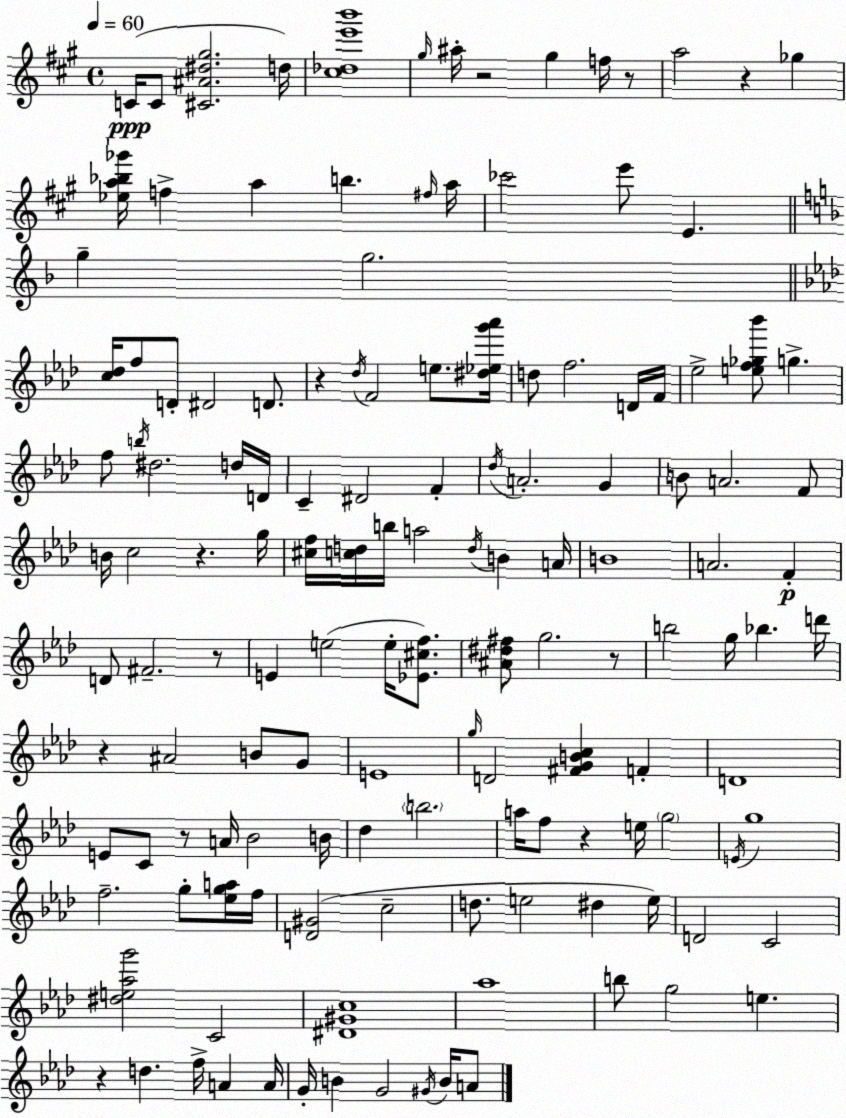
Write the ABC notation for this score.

X:1
T:
M:C
L:1/8
Q:1/4=60
K:A
(!ppp!=C/2 =C [^C^A^dg]6 =d/2) | [c_de'b']8 | {g/2} .^a/2 z4 g2 =f/2 z | a4 z2 _g2 |
[_ea_b_g']/2 !accent!=f2 a2 =b3 {^f/2} a/2 | _c'4 e' E3 ||
K:Dm
!tenuto!g2 g6 ||
K:Ab
[cd]/2 f .=D ^D4 =D3/2 | z2 {/d/2} F4 =e3/2 [^d_eg'a']/2 | =d f6 =D/2 F/2 | !accent!e4 [=ef_gb'] !accent!=g3 |
f {/=b/2} ^d6 =d/2 =D/2 | !tenuto!C2 ^D4 .F2 | {/d/2} .=A6 G2 | =B =A6 F |
=B/2 c4 z3 g/2 | [^cf]/2 [=c=d]/2 =b/2 =a4 {/=d/2} =B2 =A/2 | =B8 | =A6 !p!.F2 |
=D !tenuto!^F6 z | =E2 (=e4 .=e/2 [_E^cf]3/2) | [^A^d^f] g6 z | =b4 g/2 _b3 =d'/2 |
z2 ^A4 =B G | =E8 | {g/2} =D4 [^FG=Bc]2 .=F2 | =D8 |
=E C z =A/2 B4 =B/2 | d2 =b6 | =a/2 f z2 =e/2 g4 | {/=E/2} g8 |
!tenuto!f6 .g [eg=a]/2 f/2 | ([=D^G]4 !tenuto!c4 | =d3/2 =e4 ^d2 =e/2) | =D4 C4 |
[^d=eag']4 C4 | [^D^Gc]8 | a8 | =b g4 =e3 |
z2 =d3 !accent!f/2 =A2 =A/2 | .G/2 =B2 G4 {/^G/2} =B/2 =A |]